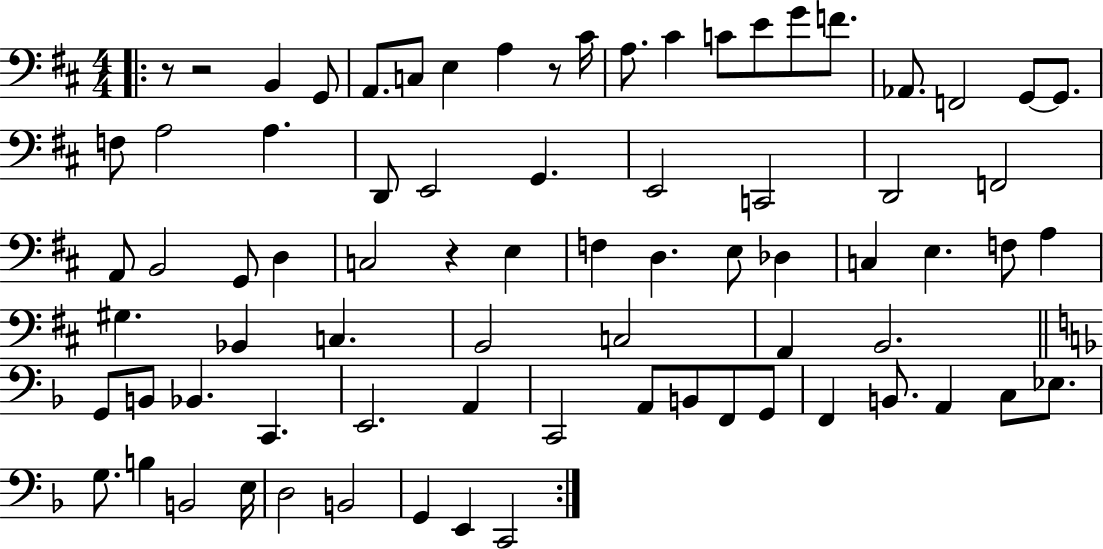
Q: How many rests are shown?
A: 4